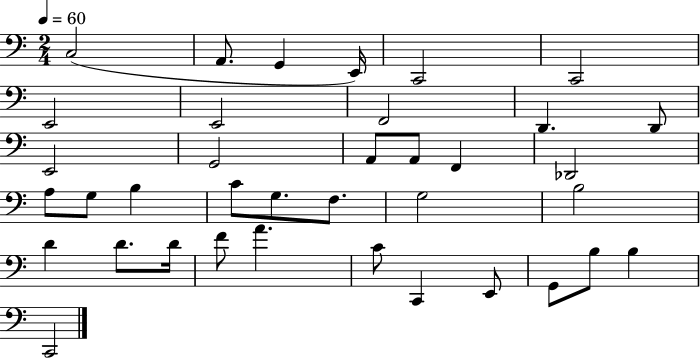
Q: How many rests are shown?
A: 0